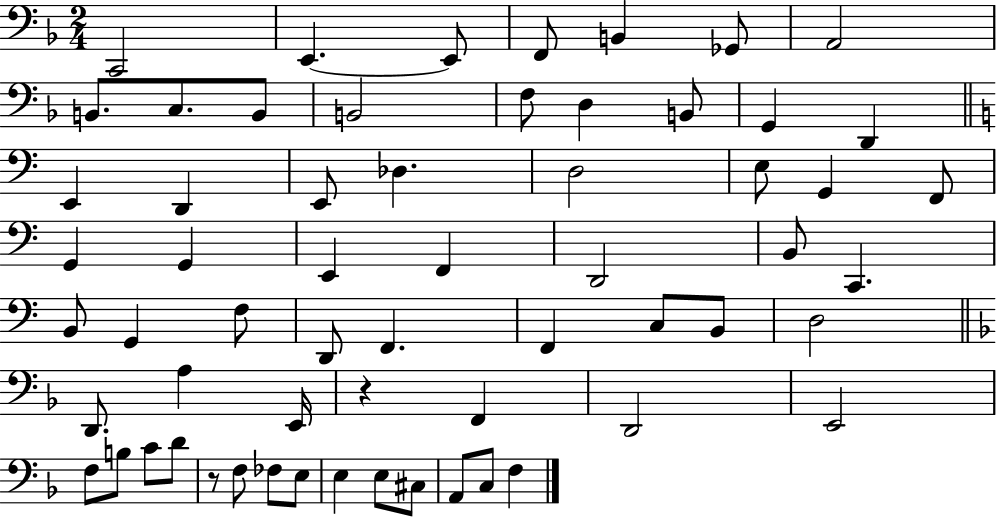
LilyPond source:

{
  \clef bass
  \numericTimeSignature
  \time 2/4
  \key f \major
  c,2 | e,4.~ e,8 | f,8 b,4 ges,8 | a,2 | \break b,8. c8. b,8 | b,2 | f8 d4 b,8 | g,4 d,4 | \break \bar "||" \break \key c \major e,4 d,4 | e,8 des4. | d2 | e8 g,4 f,8 | \break g,4 g,4 | e,4 f,4 | d,2 | b,8 c,4. | \break b,8 g,4 f8 | d,8 f,4. | f,4 c8 b,8 | d2 | \break \bar "||" \break \key f \major d,8. a4 e,16 | r4 f,4 | d,2 | e,2 | \break f8 b8 c'8 d'8 | r8 f8 fes8 e8 | e4 e8 cis8 | a,8 c8 f4 | \break \bar "|."
}